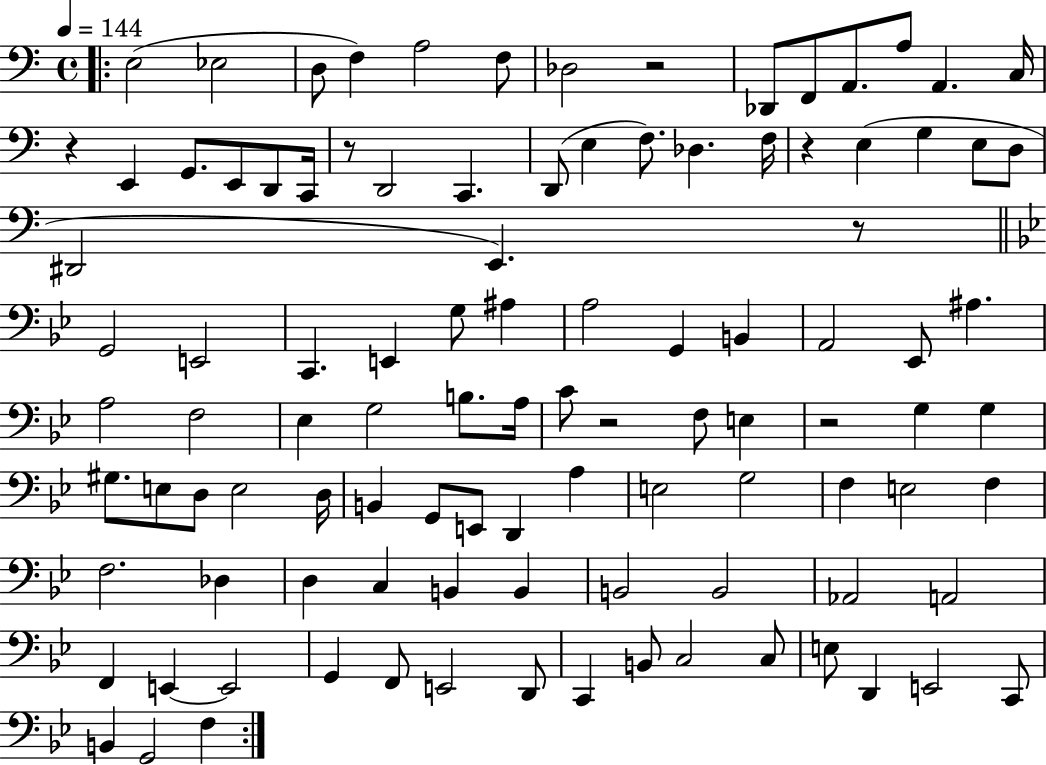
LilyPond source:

{
  \clef bass
  \time 4/4
  \defaultTimeSignature
  \key c \major
  \tempo 4 = 144
  \repeat volta 2 { \bar ".|:" e2( ees2 | d8 f4) a2 f8 | des2 r2 | des,8 f,8 a,8. a8 a,4. c16 | \break r4 e,4 g,8. e,8 d,8 c,16 | r8 d,2 c,4. | d,8( e4 f8.) des4. f16 | r4 e4( g4 e8 d8 | \break dis,2 e,4.) r8 | \bar "||" \break \key bes \major g,2 e,2 | c,4. e,4 g8 ais4 | a2 g,4 b,4 | a,2 ees,8 ais4. | \break a2 f2 | ees4 g2 b8. a16 | c'8 r2 f8 e4 | r2 g4 g4 | \break gis8. e8 d8 e2 d16 | b,4 g,8 e,8 d,4 a4 | e2 g2 | f4 e2 f4 | \break f2. des4 | d4 c4 b,4 b,4 | b,2 b,2 | aes,2 a,2 | \break f,4 e,4~ e,2 | g,4 f,8 e,2 d,8 | c,4 b,8 c2 c8 | e8 d,4 e,2 c,8 | \break b,4 g,2 f4 | }
}